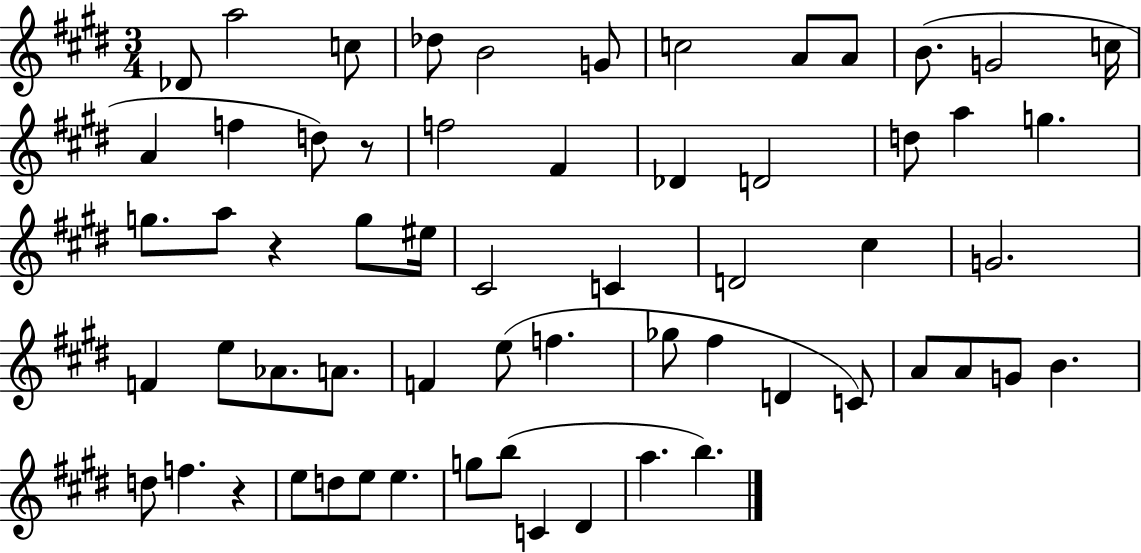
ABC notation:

X:1
T:
M:3/4
L:1/8
K:E
_D a4 =c | _d B4 =G | =c4 A A | (B3/2 =G4 =c/2 |
A2 =f2 =d) z | =f4 ^F2 | _D2 =D4 | =d a2 =g3 |
=g3/2 a z2 =g ^e/2 | C4 =C2 | =D4 c2 | =G6 |
=F2 e _A3/2 =A3/2 | =F2 (e =f3 | _g f2 =D2 =C) | A A =G B3 |
=d =f3 z2 | e =d e e3 | =g (b =C2 D2 | a3 b3) |]